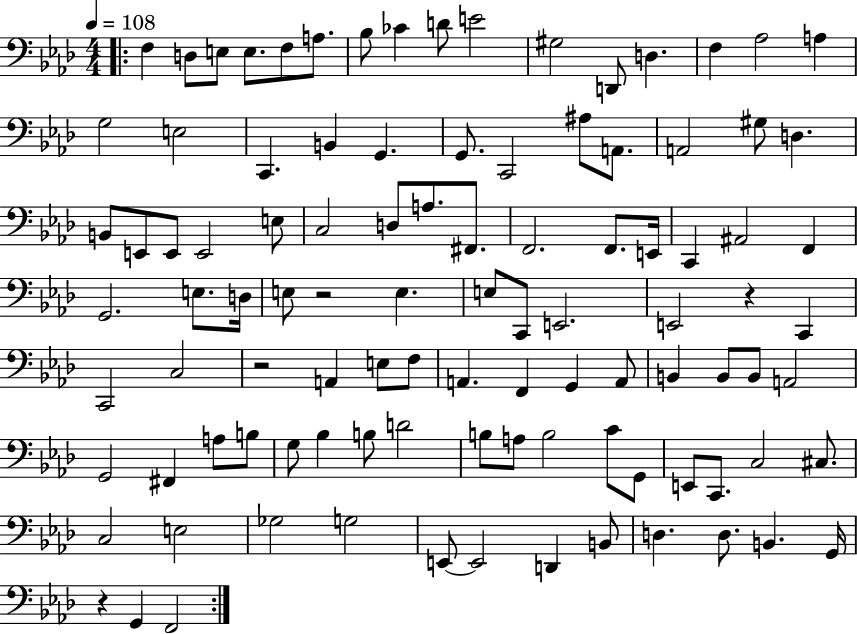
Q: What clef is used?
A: bass